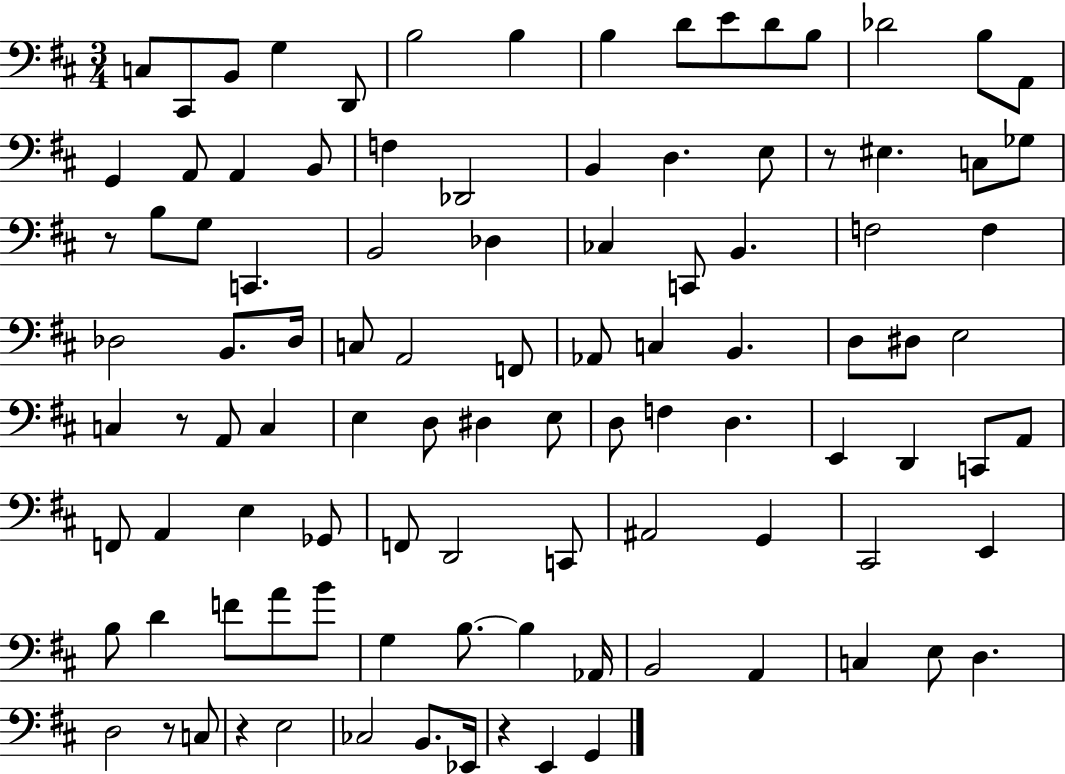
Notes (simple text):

C3/e C#2/e B2/e G3/q D2/e B3/h B3/q B3/q D4/e E4/e D4/e B3/e Db4/h B3/e A2/e G2/q A2/e A2/q B2/e F3/q Db2/h B2/q D3/q. E3/e R/e E#3/q. C3/e Gb3/e R/e B3/e G3/e C2/q. B2/h Db3/q Cb3/q C2/e B2/q. F3/h F3/q Db3/h B2/e. Db3/s C3/e A2/h F2/e Ab2/e C3/q B2/q. D3/e D#3/e E3/h C3/q R/e A2/e C3/q E3/q D3/e D#3/q E3/e D3/e F3/q D3/q. E2/q D2/q C2/e A2/e F2/e A2/q E3/q Gb2/e F2/e D2/h C2/e A#2/h G2/q C#2/h E2/q B3/e D4/q F4/e A4/e B4/e G3/q B3/e. B3/q Ab2/s B2/h A2/q C3/q E3/e D3/q. D3/h R/e C3/e R/q E3/h Cb3/h B2/e. Eb2/s R/q E2/q G2/q